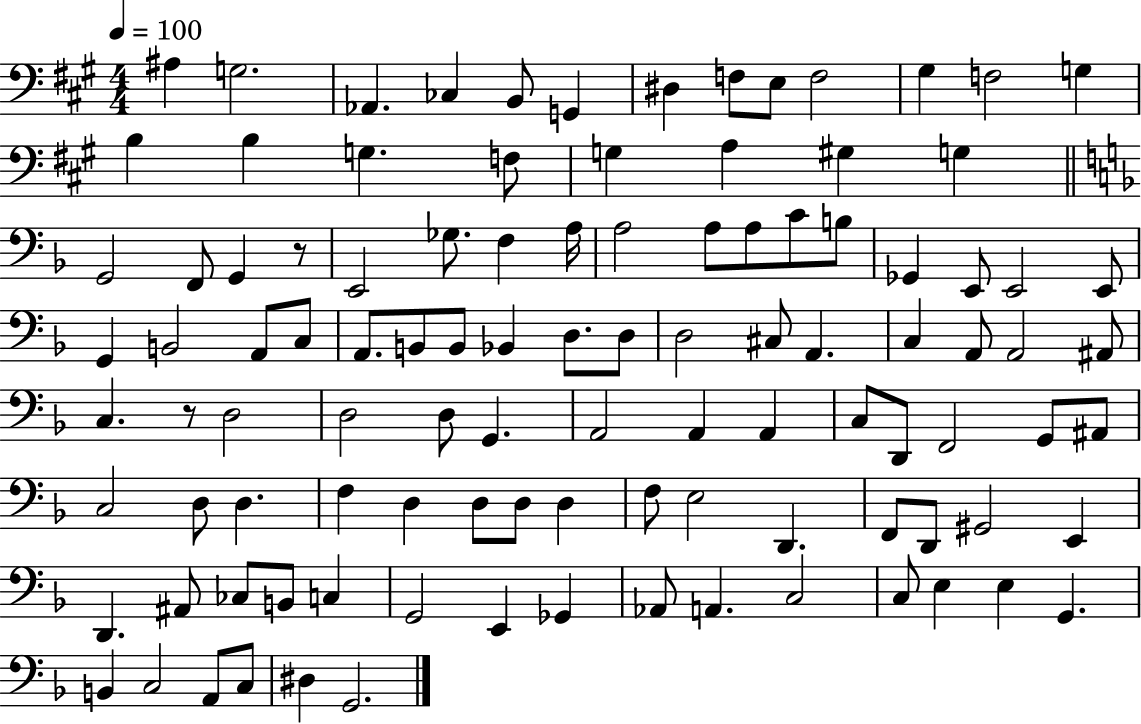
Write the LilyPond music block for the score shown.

{
  \clef bass
  \numericTimeSignature
  \time 4/4
  \key a \major
  \tempo 4 = 100
  ais4 g2. | aes,4. ces4 b,8 g,4 | dis4 f8 e8 f2 | gis4 f2 g4 | \break b4 b4 g4. f8 | g4 a4 gis4 g4 | \bar "||" \break \key f \major g,2 f,8 g,4 r8 | e,2 ges8. f4 a16 | a2 a8 a8 c'8 b8 | ges,4 e,8 e,2 e,8 | \break g,4 b,2 a,8 c8 | a,8. b,8 b,8 bes,4 d8. d8 | d2 cis8 a,4. | c4 a,8 a,2 ais,8 | \break c4. r8 d2 | d2 d8 g,4. | a,2 a,4 a,4 | c8 d,8 f,2 g,8 ais,8 | \break c2 d8 d4. | f4 d4 d8 d8 d4 | f8 e2 d,4. | f,8 d,8 gis,2 e,4 | \break d,4. ais,8 ces8 b,8 c4 | g,2 e,4 ges,4 | aes,8 a,4. c2 | c8 e4 e4 g,4. | \break b,4 c2 a,8 c8 | dis4 g,2. | \bar "|."
}